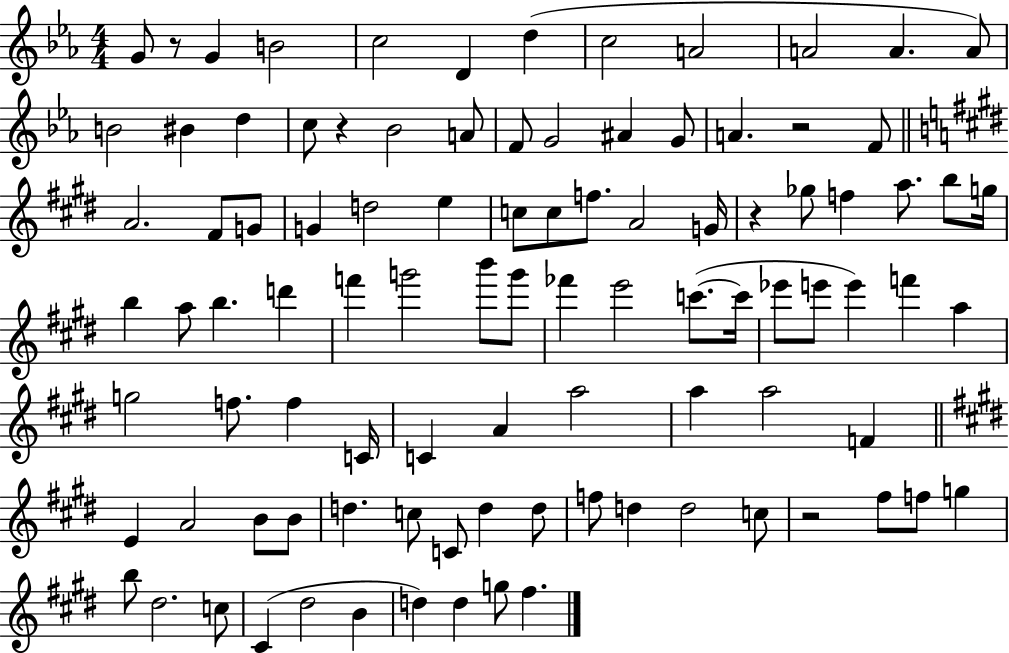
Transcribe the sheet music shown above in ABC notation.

X:1
T:
M:4/4
L:1/8
K:Eb
G z G2 =B4 | c4 D2 (d2 | c4 =A4 | =A4 =A3 =A) |
=B4 ^B2 d2 | c z2 B4 =A | F G4 ^A2 G | =A3 z4 F ||
K:E
A6 F =G | =G2 =d4 e2 | =c =c =f3/2 A4 =G/2 | z2 _g =f2 a3/2 b =g/2 |
b2 a b3 =d'2 | =f'2 =g'4 b' =g' | _f'2 e'4 (=c'3/2- =c'/2 | _e' =e' =e'2) =f'2 a2 |
=g4 =f3/2 =f2 =C/2 | =C2 A2 a4 | a2 a4 =F2 ||
K:E
E2 A4 B B | =d3 =c =C =d2 =d | =f =d2 =d4 =c | z4 f =f =g2 |
b d6 =c | (C2 d4 B2 | =d2) =d2 =g f3 |]